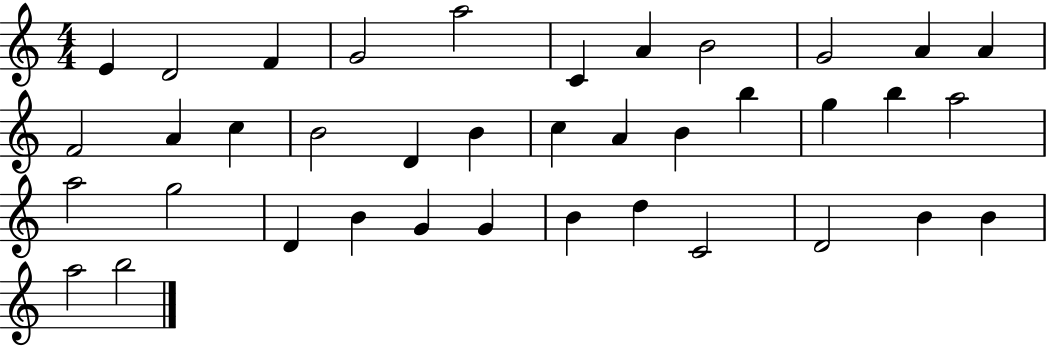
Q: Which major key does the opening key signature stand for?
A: C major